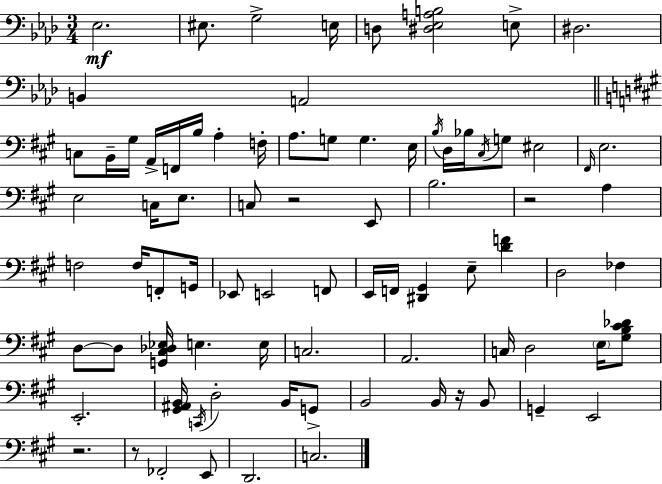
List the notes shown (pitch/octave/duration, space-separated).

Eb3/h. E#3/e. G3/h E3/s D3/e [D#3,Eb3,A3,B3]/h E3/e D#3/h. B2/q A2/h C3/e B2/s G#3/s A2/s F2/s B3/s A3/q F3/s A3/e. G3/e G3/q. E3/s {B3/s} D3/s Bb3/s {C#3/s} G3/e E#3/h {F#2/s} E3/h. E3/h C3/s E3/e. C3/e R/h E2/e B3/h. R/h A3/q F3/h F3/s F2/e G2/s Eb2/e E2/h F2/e E2/s F2/s [D#2,G#2]/q E3/e [D4,F4]/q D3/h Fb3/q D3/e D3/e [G2,C#3,Db3,Eb3]/s E3/q. E3/s C3/h. A2/h. C3/s D3/h E3/s [G#3,B3,C#4,Db4]/e E2/h. [G#2,A#2,B2]/s {C2/s} D3/h B2/s G2/e B2/h B2/s R/s B2/e G2/q E2/h R/h. R/e Fb2/h E2/e D2/h. C3/h.